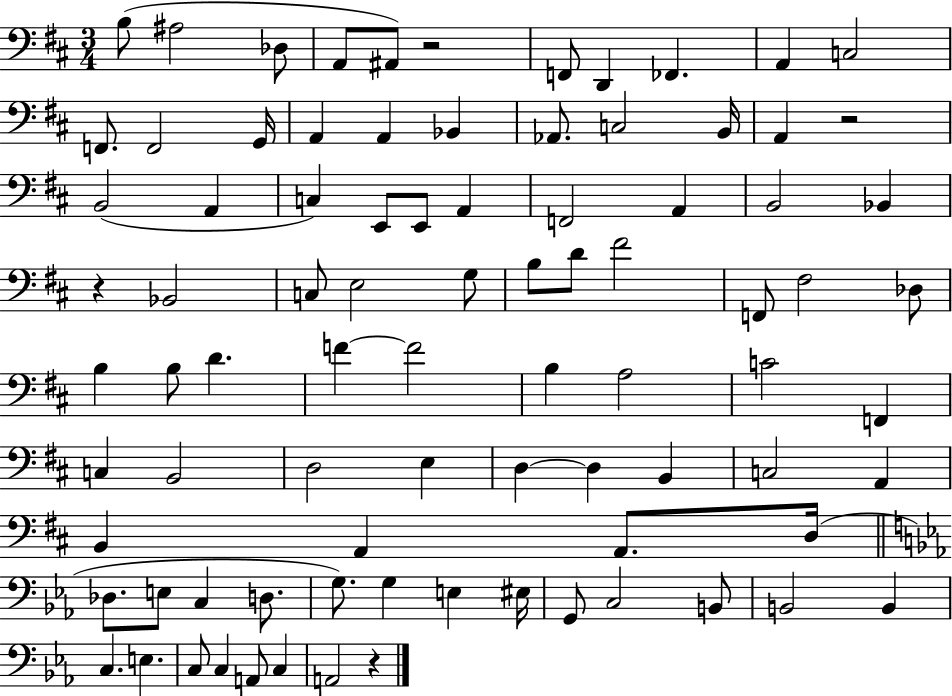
X:1
T:
M:3/4
L:1/8
K:D clef=bass
(B, ^A,4 _D, | A,, ^A,,) z4 | =F,, D,,2 _F,,3 | A,,2 =C,4 |
=F,,3/2 =F,,4 G,,/2 | A,,2 A,,2 _B,,2 | _A,,3/2 =C,4 B,,/2 | A,,2 z4 |
(B,,4 A,,2 | =C,2) E,, E,, A,,2 | =F,,4 A,,2 | B,,4 _B,,2 |
z2 _B,,4 | =C, E,4 G, | B, D F4 | =F,, ^F,4 _D, |
B,2 B, D3 | =F2- =F4 | B,2 A,4 | =C4 =F,,2 |
=C,2 B,,4 | D,4 E,2 | D,2- D,2 B,,2 | =C,4 A,,2 |
B,,2 A,,2 A,,3/2 (D,/2 ||
K:Cm clef=bass
_D,3/2 =E, C,2 =D,3/2 | G,3/2) G,2 =E,2 ^E,/2 | G,, C,4 =B,, | =B,,4 =B,,2 |
C,3 =E,3 | C, C,2 =A,, C,2 | =A,,4 z2 |]